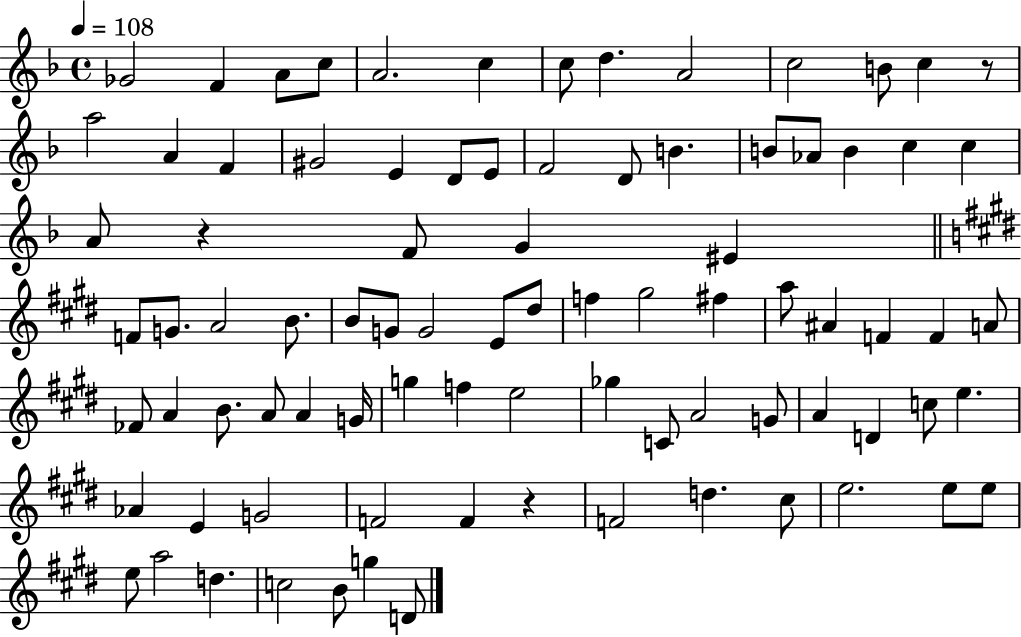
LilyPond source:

{
  \clef treble
  \time 4/4
  \defaultTimeSignature
  \key f \major
  \tempo 4 = 108
  ges'2 f'4 a'8 c''8 | a'2. c''4 | c''8 d''4. a'2 | c''2 b'8 c''4 r8 | \break a''2 a'4 f'4 | gis'2 e'4 d'8 e'8 | f'2 d'8 b'4. | b'8 aes'8 b'4 c''4 c''4 | \break a'8 r4 f'8 g'4 eis'4 | \bar "||" \break \key e \major f'8 g'8. a'2 b'8. | b'8 g'8 g'2 e'8 dis''8 | f''4 gis''2 fis''4 | a''8 ais'4 f'4 f'4 a'8 | \break fes'8 a'4 b'8. a'8 a'4 g'16 | g''4 f''4 e''2 | ges''4 c'8 a'2 g'8 | a'4 d'4 c''8 e''4. | \break aes'4 e'4 g'2 | f'2 f'4 r4 | f'2 d''4. cis''8 | e''2. e''8 e''8 | \break e''8 a''2 d''4. | c''2 b'8 g''4 d'8 | \bar "|."
}